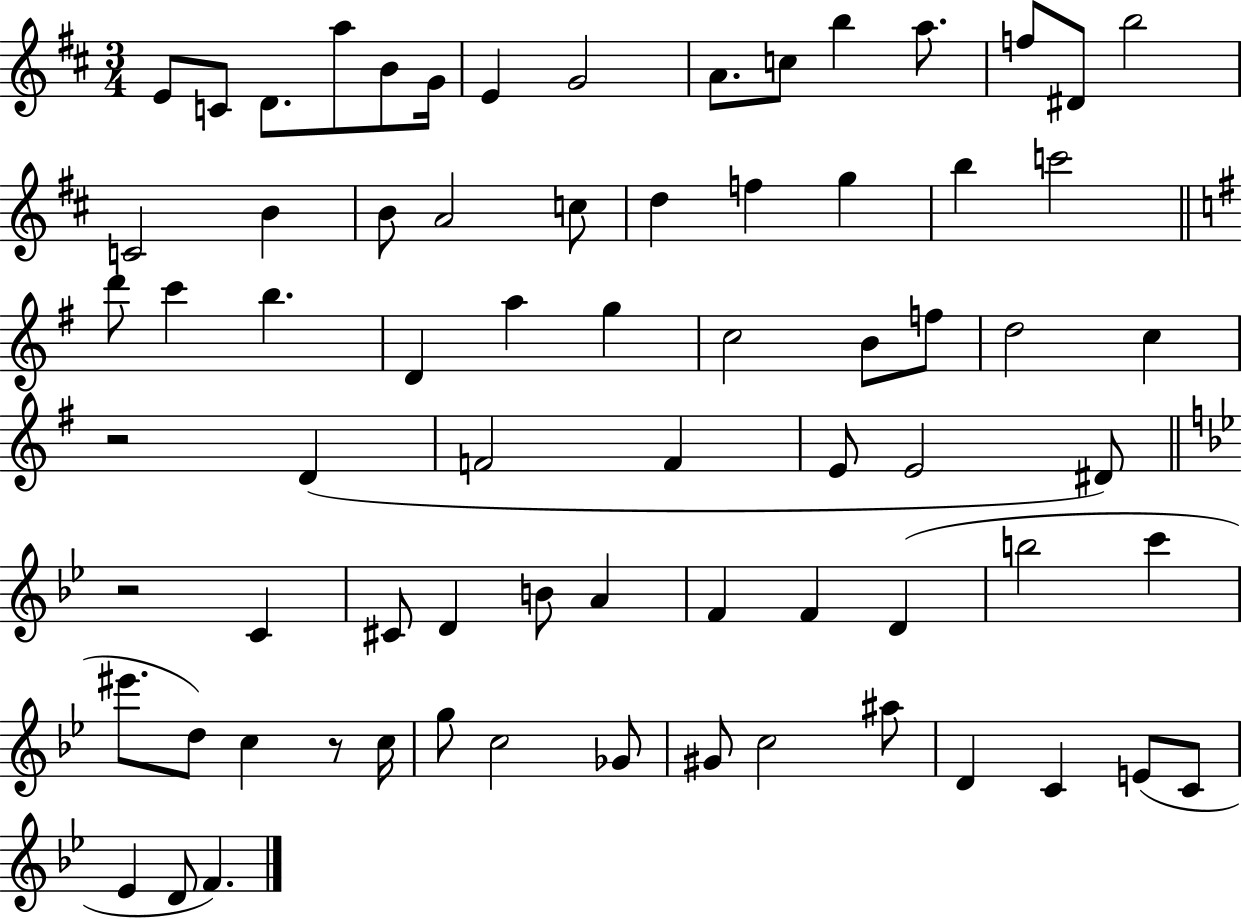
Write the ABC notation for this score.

X:1
T:
M:3/4
L:1/8
K:D
E =C D3/2 a B G/2 | E2 G4 | A3/2 =c b2 a3/2 | =f ^D b4 |
=C4 B2 | B A4 =c | d2 =f2 g2 | b2 =c'4 ||
K:Em
d' c'2 b3 | D2 a2 g2 | c4 B =f | d4 c2 |
z4 (D2 | =F4 =F2 | E E4 ^D) ||
K:Bb
z4 C2 | ^C D2 =B A2 | F2 F2 (D2 | =b4 c'2 |
^e'3/2 d) c2 z c/2 | g c4 _G | ^G c4 ^a | D2 C2 (=E C |
E2 D F3) |]